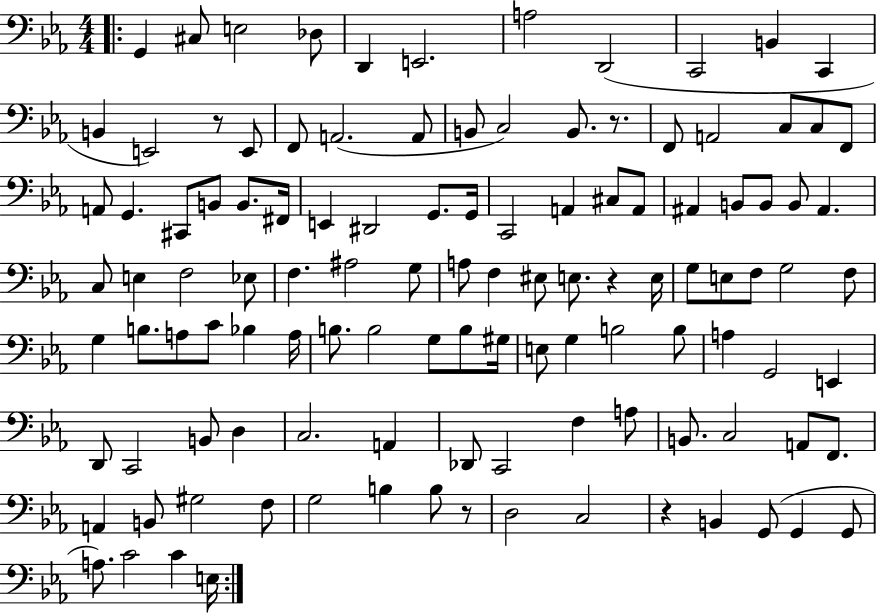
G2/q C#3/e E3/h Db3/e D2/q E2/h. A3/h D2/h C2/h B2/q C2/q B2/q E2/h R/e E2/e F2/e A2/h. A2/e B2/e C3/h B2/e. R/e. F2/e A2/h C3/e C3/e F2/e A2/e G2/q. C#2/e B2/e B2/e. F#2/s E2/q D#2/h G2/e. G2/s C2/h A2/q C#3/e A2/e A#2/q B2/e B2/e B2/e A#2/q. C3/e E3/q F3/h Eb3/e F3/q. A#3/h G3/e A3/e F3/q E#3/e E3/e. R/q E3/s G3/e E3/e F3/e G3/h F3/e G3/q B3/e. A3/e C4/e Bb3/q A3/s B3/e. B3/h G3/e B3/e G#3/s E3/e G3/q B3/h B3/e A3/q G2/h E2/q D2/e C2/h B2/e D3/q C3/h. A2/q Db2/e C2/h F3/q A3/e B2/e. C3/h A2/e F2/e. A2/q B2/e G#3/h F3/e G3/h B3/q B3/e R/e D3/h C3/h R/q B2/q G2/e G2/q G2/e A3/e. C4/h C4/q E3/s